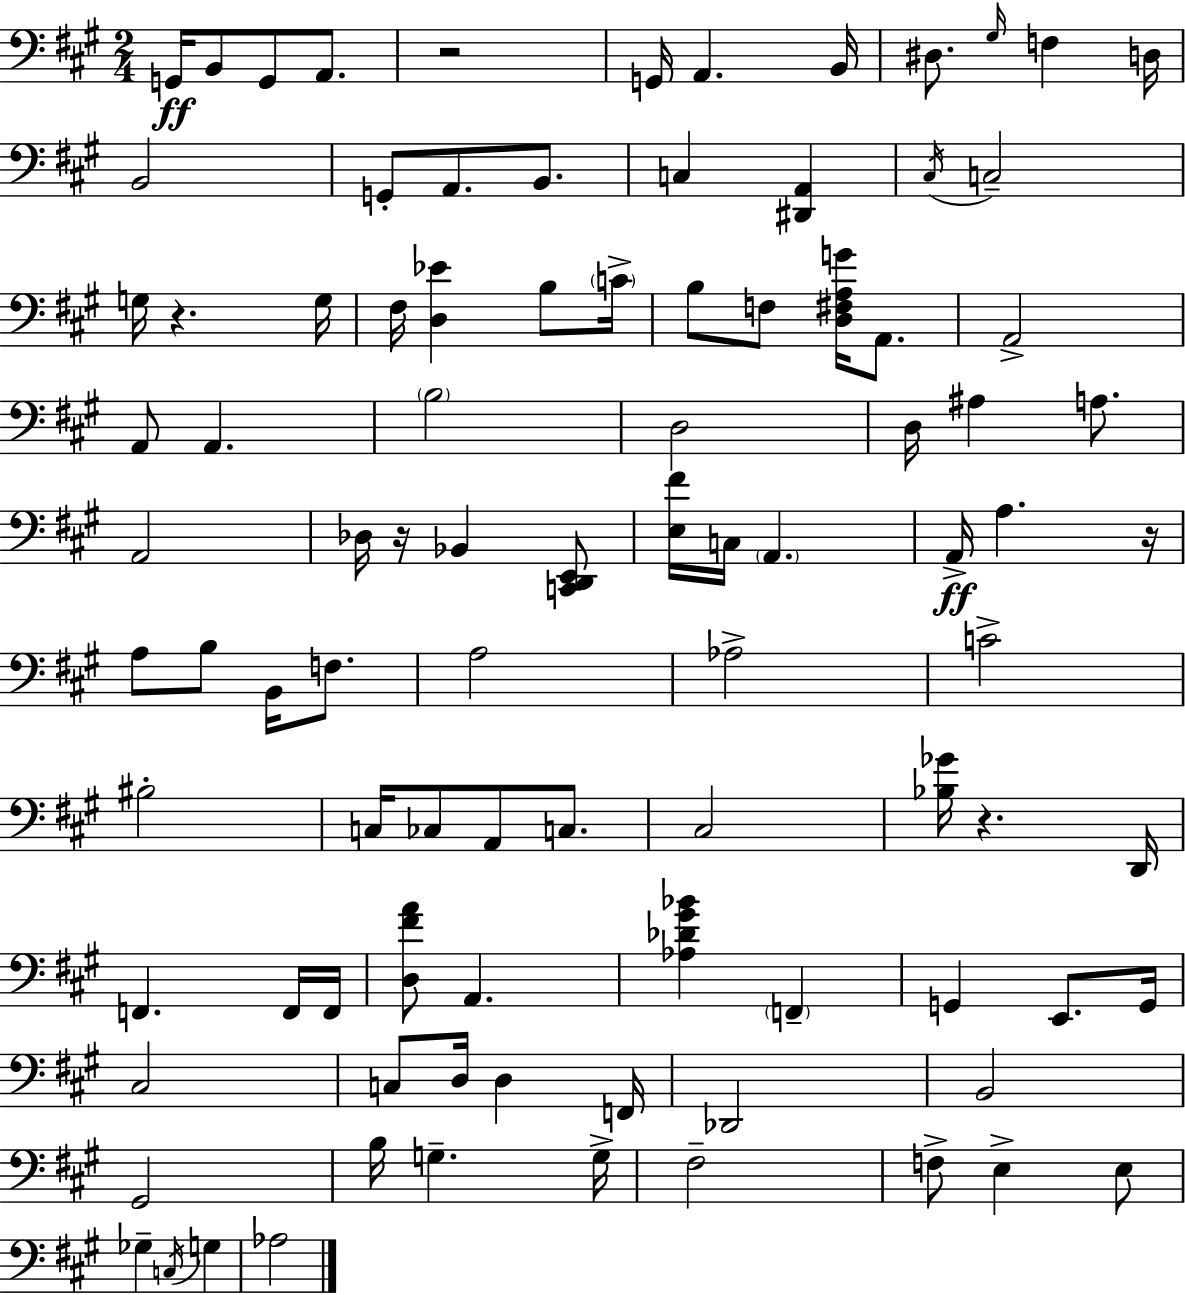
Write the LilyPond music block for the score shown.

{
  \clef bass
  \numericTimeSignature
  \time 2/4
  \key a \major
  g,16\ff b,8 g,8 a,8. | r2 | g,16 a,4. b,16 | dis8. \grace { gis16 } f4 d16 | \break b,2 | g,8-. a,8. b,8. | c4 <dis, a,>4 | \acciaccatura { cis16 } c2-- | \break g16 r4. g16 | fis16 <d ees'>4 b8 \parenthesize c'16-> | b8 f8 <d fis a g'>16 a,8. | a,2-> | \break a,8 a,4. | \parenthesize b2 | d2 | d16 ais4 a8. | \break a,2 | des16 r16 bes,4 <c, d, e,>8 | <e fis'>16 c16 \parenthesize a,4. | a,16->\ff a4. r16 | \break a8 b8 b,16 f8. | a2 | aes2-> | c'2-> | \break bis2-. | c16 ces8 a,8 c8. | cis2 | <bes ges'>16 r4. d,16 | \break f,4. f,16 f,16 | <d fis' a'>8 a,4. | <aes des' gis' bes'>4 \parenthesize f,4-- | g,4 e,8. g,16 | \break cis2 | c8 d16 d4 f,16 | des,2 | b,2 | \break gis,2 | b16 g4.-- g16-> | fis2-- | f8-> e4-> e8 | \break ges4-- \acciaccatura { c16 } g4 | aes2 | \bar "|."
}